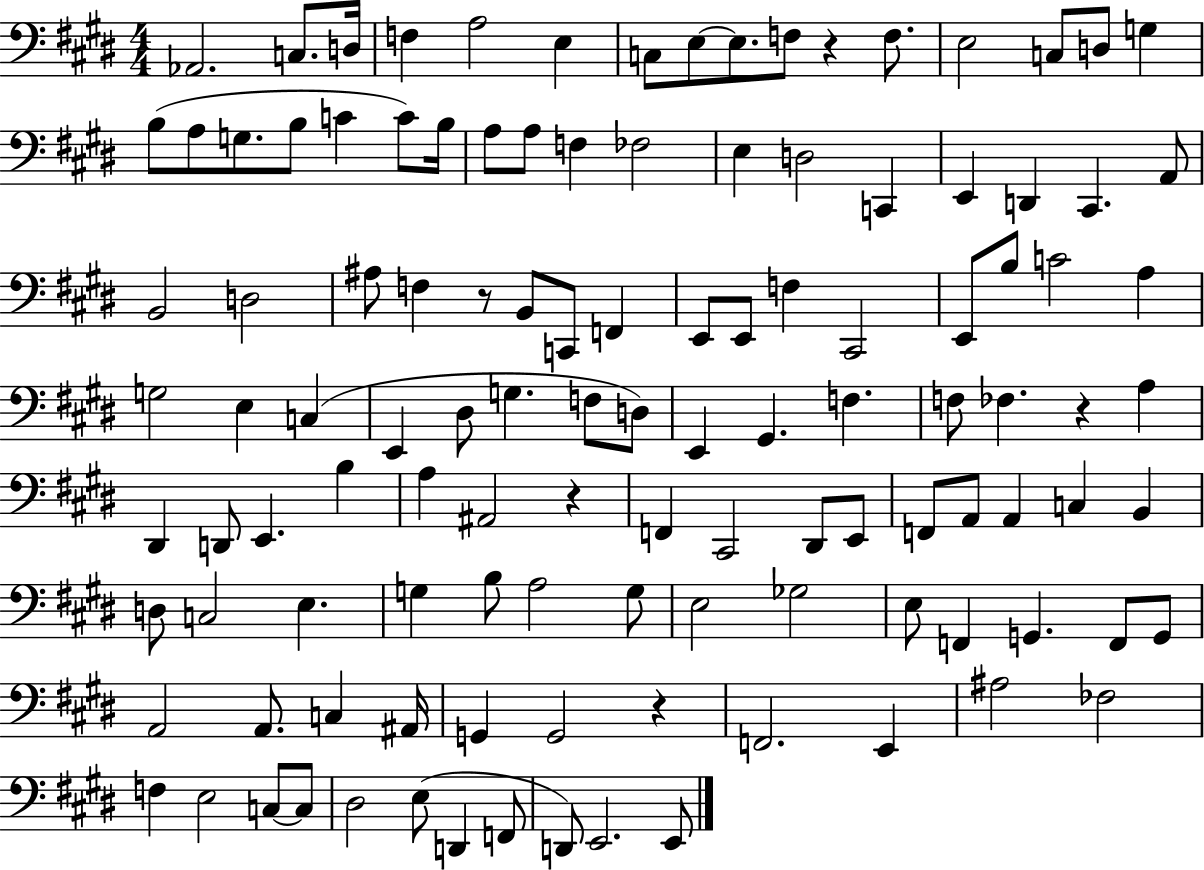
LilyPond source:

{
  \clef bass
  \numericTimeSignature
  \time 4/4
  \key e \major
  aes,2. c8. d16 | f4 a2 e4 | c8 e8~ e8. f8 r4 f8. | e2 c8 d8 g4 | \break b8( a8 g8. b8 c'4 c'8) b16 | a8 a8 f4 fes2 | e4 d2 c,4 | e,4 d,4 cis,4. a,8 | \break b,2 d2 | ais8 f4 r8 b,8 c,8 f,4 | e,8 e,8 f4 cis,2 | e,8 b8 c'2 a4 | \break g2 e4 c4( | e,4 dis8 g4. f8 d8) | e,4 gis,4. f4. | f8 fes4. r4 a4 | \break dis,4 d,8 e,4. b4 | a4 ais,2 r4 | f,4 cis,2 dis,8 e,8 | f,8 a,8 a,4 c4 b,4 | \break d8 c2 e4. | g4 b8 a2 g8 | e2 ges2 | e8 f,4 g,4. f,8 g,8 | \break a,2 a,8. c4 ais,16 | g,4 g,2 r4 | f,2. e,4 | ais2 fes2 | \break f4 e2 c8~ c8 | dis2 e8( d,4 f,8 | d,8) e,2. e,8 | \bar "|."
}